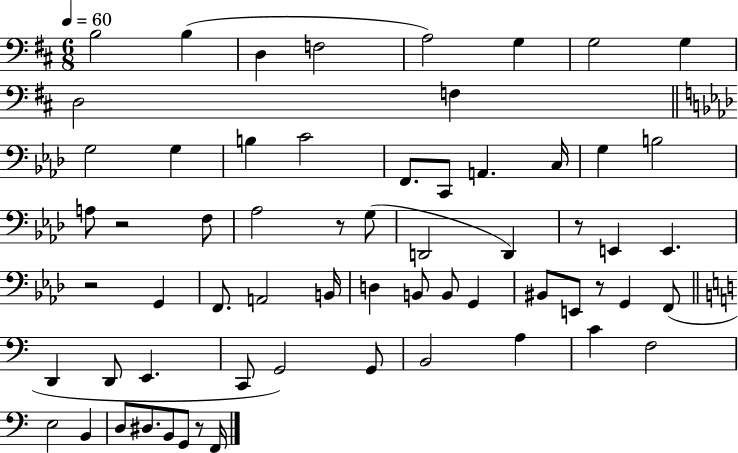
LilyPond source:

{
  \clef bass
  \numericTimeSignature
  \time 6/8
  \key d \major
  \tempo 4 = 60
  b2 b4( | d4 f2 | a2) g4 | g2 g4 | \break d2 f4 | \bar "||" \break \key aes \major g2 g4 | b4 c'2 | f,8. c,8 a,4. c16 | g4 b2 | \break a8 r2 f8 | aes2 r8 g8( | d,2 d,4) | r8 e,4 e,4. | \break r2 g,4 | f,8. a,2 b,16 | d4 b,8 b,8 g,4 | bis,8 e,8 r8 g,4 f,8( | \break \bar "||" \break \key a \minor d,4 d,8 e,4. | c,8 g,2) g,8 | b,2 a4 | c'4 f2 | \break e2 b,4 | d8 dis8. b,8 g,8 r8 f,16 | \bar "|."
}